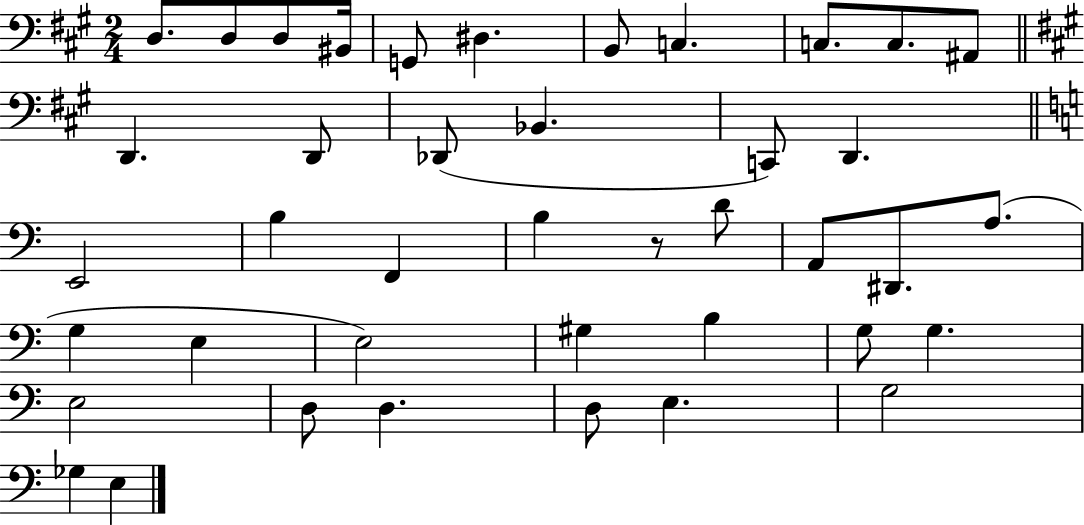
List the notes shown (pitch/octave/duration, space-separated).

D3/e. D3/e D3/e B#2/s G2/e D#3/q. B2/e C3/q. C3/e. C3/e. A#2/e D2/q. D2/e Db2/e Bb2/q. C2/e D2/q. E2/h B3/q F2/q B3/q R/e D4/e A2/e D#2/e. A3/e. G3/q E3/q E3/h G#3/q B3/q G3/e G3/q. E3/h D3/e D3/q. D3/e E3/q. G3/h Gb3/q E3/q